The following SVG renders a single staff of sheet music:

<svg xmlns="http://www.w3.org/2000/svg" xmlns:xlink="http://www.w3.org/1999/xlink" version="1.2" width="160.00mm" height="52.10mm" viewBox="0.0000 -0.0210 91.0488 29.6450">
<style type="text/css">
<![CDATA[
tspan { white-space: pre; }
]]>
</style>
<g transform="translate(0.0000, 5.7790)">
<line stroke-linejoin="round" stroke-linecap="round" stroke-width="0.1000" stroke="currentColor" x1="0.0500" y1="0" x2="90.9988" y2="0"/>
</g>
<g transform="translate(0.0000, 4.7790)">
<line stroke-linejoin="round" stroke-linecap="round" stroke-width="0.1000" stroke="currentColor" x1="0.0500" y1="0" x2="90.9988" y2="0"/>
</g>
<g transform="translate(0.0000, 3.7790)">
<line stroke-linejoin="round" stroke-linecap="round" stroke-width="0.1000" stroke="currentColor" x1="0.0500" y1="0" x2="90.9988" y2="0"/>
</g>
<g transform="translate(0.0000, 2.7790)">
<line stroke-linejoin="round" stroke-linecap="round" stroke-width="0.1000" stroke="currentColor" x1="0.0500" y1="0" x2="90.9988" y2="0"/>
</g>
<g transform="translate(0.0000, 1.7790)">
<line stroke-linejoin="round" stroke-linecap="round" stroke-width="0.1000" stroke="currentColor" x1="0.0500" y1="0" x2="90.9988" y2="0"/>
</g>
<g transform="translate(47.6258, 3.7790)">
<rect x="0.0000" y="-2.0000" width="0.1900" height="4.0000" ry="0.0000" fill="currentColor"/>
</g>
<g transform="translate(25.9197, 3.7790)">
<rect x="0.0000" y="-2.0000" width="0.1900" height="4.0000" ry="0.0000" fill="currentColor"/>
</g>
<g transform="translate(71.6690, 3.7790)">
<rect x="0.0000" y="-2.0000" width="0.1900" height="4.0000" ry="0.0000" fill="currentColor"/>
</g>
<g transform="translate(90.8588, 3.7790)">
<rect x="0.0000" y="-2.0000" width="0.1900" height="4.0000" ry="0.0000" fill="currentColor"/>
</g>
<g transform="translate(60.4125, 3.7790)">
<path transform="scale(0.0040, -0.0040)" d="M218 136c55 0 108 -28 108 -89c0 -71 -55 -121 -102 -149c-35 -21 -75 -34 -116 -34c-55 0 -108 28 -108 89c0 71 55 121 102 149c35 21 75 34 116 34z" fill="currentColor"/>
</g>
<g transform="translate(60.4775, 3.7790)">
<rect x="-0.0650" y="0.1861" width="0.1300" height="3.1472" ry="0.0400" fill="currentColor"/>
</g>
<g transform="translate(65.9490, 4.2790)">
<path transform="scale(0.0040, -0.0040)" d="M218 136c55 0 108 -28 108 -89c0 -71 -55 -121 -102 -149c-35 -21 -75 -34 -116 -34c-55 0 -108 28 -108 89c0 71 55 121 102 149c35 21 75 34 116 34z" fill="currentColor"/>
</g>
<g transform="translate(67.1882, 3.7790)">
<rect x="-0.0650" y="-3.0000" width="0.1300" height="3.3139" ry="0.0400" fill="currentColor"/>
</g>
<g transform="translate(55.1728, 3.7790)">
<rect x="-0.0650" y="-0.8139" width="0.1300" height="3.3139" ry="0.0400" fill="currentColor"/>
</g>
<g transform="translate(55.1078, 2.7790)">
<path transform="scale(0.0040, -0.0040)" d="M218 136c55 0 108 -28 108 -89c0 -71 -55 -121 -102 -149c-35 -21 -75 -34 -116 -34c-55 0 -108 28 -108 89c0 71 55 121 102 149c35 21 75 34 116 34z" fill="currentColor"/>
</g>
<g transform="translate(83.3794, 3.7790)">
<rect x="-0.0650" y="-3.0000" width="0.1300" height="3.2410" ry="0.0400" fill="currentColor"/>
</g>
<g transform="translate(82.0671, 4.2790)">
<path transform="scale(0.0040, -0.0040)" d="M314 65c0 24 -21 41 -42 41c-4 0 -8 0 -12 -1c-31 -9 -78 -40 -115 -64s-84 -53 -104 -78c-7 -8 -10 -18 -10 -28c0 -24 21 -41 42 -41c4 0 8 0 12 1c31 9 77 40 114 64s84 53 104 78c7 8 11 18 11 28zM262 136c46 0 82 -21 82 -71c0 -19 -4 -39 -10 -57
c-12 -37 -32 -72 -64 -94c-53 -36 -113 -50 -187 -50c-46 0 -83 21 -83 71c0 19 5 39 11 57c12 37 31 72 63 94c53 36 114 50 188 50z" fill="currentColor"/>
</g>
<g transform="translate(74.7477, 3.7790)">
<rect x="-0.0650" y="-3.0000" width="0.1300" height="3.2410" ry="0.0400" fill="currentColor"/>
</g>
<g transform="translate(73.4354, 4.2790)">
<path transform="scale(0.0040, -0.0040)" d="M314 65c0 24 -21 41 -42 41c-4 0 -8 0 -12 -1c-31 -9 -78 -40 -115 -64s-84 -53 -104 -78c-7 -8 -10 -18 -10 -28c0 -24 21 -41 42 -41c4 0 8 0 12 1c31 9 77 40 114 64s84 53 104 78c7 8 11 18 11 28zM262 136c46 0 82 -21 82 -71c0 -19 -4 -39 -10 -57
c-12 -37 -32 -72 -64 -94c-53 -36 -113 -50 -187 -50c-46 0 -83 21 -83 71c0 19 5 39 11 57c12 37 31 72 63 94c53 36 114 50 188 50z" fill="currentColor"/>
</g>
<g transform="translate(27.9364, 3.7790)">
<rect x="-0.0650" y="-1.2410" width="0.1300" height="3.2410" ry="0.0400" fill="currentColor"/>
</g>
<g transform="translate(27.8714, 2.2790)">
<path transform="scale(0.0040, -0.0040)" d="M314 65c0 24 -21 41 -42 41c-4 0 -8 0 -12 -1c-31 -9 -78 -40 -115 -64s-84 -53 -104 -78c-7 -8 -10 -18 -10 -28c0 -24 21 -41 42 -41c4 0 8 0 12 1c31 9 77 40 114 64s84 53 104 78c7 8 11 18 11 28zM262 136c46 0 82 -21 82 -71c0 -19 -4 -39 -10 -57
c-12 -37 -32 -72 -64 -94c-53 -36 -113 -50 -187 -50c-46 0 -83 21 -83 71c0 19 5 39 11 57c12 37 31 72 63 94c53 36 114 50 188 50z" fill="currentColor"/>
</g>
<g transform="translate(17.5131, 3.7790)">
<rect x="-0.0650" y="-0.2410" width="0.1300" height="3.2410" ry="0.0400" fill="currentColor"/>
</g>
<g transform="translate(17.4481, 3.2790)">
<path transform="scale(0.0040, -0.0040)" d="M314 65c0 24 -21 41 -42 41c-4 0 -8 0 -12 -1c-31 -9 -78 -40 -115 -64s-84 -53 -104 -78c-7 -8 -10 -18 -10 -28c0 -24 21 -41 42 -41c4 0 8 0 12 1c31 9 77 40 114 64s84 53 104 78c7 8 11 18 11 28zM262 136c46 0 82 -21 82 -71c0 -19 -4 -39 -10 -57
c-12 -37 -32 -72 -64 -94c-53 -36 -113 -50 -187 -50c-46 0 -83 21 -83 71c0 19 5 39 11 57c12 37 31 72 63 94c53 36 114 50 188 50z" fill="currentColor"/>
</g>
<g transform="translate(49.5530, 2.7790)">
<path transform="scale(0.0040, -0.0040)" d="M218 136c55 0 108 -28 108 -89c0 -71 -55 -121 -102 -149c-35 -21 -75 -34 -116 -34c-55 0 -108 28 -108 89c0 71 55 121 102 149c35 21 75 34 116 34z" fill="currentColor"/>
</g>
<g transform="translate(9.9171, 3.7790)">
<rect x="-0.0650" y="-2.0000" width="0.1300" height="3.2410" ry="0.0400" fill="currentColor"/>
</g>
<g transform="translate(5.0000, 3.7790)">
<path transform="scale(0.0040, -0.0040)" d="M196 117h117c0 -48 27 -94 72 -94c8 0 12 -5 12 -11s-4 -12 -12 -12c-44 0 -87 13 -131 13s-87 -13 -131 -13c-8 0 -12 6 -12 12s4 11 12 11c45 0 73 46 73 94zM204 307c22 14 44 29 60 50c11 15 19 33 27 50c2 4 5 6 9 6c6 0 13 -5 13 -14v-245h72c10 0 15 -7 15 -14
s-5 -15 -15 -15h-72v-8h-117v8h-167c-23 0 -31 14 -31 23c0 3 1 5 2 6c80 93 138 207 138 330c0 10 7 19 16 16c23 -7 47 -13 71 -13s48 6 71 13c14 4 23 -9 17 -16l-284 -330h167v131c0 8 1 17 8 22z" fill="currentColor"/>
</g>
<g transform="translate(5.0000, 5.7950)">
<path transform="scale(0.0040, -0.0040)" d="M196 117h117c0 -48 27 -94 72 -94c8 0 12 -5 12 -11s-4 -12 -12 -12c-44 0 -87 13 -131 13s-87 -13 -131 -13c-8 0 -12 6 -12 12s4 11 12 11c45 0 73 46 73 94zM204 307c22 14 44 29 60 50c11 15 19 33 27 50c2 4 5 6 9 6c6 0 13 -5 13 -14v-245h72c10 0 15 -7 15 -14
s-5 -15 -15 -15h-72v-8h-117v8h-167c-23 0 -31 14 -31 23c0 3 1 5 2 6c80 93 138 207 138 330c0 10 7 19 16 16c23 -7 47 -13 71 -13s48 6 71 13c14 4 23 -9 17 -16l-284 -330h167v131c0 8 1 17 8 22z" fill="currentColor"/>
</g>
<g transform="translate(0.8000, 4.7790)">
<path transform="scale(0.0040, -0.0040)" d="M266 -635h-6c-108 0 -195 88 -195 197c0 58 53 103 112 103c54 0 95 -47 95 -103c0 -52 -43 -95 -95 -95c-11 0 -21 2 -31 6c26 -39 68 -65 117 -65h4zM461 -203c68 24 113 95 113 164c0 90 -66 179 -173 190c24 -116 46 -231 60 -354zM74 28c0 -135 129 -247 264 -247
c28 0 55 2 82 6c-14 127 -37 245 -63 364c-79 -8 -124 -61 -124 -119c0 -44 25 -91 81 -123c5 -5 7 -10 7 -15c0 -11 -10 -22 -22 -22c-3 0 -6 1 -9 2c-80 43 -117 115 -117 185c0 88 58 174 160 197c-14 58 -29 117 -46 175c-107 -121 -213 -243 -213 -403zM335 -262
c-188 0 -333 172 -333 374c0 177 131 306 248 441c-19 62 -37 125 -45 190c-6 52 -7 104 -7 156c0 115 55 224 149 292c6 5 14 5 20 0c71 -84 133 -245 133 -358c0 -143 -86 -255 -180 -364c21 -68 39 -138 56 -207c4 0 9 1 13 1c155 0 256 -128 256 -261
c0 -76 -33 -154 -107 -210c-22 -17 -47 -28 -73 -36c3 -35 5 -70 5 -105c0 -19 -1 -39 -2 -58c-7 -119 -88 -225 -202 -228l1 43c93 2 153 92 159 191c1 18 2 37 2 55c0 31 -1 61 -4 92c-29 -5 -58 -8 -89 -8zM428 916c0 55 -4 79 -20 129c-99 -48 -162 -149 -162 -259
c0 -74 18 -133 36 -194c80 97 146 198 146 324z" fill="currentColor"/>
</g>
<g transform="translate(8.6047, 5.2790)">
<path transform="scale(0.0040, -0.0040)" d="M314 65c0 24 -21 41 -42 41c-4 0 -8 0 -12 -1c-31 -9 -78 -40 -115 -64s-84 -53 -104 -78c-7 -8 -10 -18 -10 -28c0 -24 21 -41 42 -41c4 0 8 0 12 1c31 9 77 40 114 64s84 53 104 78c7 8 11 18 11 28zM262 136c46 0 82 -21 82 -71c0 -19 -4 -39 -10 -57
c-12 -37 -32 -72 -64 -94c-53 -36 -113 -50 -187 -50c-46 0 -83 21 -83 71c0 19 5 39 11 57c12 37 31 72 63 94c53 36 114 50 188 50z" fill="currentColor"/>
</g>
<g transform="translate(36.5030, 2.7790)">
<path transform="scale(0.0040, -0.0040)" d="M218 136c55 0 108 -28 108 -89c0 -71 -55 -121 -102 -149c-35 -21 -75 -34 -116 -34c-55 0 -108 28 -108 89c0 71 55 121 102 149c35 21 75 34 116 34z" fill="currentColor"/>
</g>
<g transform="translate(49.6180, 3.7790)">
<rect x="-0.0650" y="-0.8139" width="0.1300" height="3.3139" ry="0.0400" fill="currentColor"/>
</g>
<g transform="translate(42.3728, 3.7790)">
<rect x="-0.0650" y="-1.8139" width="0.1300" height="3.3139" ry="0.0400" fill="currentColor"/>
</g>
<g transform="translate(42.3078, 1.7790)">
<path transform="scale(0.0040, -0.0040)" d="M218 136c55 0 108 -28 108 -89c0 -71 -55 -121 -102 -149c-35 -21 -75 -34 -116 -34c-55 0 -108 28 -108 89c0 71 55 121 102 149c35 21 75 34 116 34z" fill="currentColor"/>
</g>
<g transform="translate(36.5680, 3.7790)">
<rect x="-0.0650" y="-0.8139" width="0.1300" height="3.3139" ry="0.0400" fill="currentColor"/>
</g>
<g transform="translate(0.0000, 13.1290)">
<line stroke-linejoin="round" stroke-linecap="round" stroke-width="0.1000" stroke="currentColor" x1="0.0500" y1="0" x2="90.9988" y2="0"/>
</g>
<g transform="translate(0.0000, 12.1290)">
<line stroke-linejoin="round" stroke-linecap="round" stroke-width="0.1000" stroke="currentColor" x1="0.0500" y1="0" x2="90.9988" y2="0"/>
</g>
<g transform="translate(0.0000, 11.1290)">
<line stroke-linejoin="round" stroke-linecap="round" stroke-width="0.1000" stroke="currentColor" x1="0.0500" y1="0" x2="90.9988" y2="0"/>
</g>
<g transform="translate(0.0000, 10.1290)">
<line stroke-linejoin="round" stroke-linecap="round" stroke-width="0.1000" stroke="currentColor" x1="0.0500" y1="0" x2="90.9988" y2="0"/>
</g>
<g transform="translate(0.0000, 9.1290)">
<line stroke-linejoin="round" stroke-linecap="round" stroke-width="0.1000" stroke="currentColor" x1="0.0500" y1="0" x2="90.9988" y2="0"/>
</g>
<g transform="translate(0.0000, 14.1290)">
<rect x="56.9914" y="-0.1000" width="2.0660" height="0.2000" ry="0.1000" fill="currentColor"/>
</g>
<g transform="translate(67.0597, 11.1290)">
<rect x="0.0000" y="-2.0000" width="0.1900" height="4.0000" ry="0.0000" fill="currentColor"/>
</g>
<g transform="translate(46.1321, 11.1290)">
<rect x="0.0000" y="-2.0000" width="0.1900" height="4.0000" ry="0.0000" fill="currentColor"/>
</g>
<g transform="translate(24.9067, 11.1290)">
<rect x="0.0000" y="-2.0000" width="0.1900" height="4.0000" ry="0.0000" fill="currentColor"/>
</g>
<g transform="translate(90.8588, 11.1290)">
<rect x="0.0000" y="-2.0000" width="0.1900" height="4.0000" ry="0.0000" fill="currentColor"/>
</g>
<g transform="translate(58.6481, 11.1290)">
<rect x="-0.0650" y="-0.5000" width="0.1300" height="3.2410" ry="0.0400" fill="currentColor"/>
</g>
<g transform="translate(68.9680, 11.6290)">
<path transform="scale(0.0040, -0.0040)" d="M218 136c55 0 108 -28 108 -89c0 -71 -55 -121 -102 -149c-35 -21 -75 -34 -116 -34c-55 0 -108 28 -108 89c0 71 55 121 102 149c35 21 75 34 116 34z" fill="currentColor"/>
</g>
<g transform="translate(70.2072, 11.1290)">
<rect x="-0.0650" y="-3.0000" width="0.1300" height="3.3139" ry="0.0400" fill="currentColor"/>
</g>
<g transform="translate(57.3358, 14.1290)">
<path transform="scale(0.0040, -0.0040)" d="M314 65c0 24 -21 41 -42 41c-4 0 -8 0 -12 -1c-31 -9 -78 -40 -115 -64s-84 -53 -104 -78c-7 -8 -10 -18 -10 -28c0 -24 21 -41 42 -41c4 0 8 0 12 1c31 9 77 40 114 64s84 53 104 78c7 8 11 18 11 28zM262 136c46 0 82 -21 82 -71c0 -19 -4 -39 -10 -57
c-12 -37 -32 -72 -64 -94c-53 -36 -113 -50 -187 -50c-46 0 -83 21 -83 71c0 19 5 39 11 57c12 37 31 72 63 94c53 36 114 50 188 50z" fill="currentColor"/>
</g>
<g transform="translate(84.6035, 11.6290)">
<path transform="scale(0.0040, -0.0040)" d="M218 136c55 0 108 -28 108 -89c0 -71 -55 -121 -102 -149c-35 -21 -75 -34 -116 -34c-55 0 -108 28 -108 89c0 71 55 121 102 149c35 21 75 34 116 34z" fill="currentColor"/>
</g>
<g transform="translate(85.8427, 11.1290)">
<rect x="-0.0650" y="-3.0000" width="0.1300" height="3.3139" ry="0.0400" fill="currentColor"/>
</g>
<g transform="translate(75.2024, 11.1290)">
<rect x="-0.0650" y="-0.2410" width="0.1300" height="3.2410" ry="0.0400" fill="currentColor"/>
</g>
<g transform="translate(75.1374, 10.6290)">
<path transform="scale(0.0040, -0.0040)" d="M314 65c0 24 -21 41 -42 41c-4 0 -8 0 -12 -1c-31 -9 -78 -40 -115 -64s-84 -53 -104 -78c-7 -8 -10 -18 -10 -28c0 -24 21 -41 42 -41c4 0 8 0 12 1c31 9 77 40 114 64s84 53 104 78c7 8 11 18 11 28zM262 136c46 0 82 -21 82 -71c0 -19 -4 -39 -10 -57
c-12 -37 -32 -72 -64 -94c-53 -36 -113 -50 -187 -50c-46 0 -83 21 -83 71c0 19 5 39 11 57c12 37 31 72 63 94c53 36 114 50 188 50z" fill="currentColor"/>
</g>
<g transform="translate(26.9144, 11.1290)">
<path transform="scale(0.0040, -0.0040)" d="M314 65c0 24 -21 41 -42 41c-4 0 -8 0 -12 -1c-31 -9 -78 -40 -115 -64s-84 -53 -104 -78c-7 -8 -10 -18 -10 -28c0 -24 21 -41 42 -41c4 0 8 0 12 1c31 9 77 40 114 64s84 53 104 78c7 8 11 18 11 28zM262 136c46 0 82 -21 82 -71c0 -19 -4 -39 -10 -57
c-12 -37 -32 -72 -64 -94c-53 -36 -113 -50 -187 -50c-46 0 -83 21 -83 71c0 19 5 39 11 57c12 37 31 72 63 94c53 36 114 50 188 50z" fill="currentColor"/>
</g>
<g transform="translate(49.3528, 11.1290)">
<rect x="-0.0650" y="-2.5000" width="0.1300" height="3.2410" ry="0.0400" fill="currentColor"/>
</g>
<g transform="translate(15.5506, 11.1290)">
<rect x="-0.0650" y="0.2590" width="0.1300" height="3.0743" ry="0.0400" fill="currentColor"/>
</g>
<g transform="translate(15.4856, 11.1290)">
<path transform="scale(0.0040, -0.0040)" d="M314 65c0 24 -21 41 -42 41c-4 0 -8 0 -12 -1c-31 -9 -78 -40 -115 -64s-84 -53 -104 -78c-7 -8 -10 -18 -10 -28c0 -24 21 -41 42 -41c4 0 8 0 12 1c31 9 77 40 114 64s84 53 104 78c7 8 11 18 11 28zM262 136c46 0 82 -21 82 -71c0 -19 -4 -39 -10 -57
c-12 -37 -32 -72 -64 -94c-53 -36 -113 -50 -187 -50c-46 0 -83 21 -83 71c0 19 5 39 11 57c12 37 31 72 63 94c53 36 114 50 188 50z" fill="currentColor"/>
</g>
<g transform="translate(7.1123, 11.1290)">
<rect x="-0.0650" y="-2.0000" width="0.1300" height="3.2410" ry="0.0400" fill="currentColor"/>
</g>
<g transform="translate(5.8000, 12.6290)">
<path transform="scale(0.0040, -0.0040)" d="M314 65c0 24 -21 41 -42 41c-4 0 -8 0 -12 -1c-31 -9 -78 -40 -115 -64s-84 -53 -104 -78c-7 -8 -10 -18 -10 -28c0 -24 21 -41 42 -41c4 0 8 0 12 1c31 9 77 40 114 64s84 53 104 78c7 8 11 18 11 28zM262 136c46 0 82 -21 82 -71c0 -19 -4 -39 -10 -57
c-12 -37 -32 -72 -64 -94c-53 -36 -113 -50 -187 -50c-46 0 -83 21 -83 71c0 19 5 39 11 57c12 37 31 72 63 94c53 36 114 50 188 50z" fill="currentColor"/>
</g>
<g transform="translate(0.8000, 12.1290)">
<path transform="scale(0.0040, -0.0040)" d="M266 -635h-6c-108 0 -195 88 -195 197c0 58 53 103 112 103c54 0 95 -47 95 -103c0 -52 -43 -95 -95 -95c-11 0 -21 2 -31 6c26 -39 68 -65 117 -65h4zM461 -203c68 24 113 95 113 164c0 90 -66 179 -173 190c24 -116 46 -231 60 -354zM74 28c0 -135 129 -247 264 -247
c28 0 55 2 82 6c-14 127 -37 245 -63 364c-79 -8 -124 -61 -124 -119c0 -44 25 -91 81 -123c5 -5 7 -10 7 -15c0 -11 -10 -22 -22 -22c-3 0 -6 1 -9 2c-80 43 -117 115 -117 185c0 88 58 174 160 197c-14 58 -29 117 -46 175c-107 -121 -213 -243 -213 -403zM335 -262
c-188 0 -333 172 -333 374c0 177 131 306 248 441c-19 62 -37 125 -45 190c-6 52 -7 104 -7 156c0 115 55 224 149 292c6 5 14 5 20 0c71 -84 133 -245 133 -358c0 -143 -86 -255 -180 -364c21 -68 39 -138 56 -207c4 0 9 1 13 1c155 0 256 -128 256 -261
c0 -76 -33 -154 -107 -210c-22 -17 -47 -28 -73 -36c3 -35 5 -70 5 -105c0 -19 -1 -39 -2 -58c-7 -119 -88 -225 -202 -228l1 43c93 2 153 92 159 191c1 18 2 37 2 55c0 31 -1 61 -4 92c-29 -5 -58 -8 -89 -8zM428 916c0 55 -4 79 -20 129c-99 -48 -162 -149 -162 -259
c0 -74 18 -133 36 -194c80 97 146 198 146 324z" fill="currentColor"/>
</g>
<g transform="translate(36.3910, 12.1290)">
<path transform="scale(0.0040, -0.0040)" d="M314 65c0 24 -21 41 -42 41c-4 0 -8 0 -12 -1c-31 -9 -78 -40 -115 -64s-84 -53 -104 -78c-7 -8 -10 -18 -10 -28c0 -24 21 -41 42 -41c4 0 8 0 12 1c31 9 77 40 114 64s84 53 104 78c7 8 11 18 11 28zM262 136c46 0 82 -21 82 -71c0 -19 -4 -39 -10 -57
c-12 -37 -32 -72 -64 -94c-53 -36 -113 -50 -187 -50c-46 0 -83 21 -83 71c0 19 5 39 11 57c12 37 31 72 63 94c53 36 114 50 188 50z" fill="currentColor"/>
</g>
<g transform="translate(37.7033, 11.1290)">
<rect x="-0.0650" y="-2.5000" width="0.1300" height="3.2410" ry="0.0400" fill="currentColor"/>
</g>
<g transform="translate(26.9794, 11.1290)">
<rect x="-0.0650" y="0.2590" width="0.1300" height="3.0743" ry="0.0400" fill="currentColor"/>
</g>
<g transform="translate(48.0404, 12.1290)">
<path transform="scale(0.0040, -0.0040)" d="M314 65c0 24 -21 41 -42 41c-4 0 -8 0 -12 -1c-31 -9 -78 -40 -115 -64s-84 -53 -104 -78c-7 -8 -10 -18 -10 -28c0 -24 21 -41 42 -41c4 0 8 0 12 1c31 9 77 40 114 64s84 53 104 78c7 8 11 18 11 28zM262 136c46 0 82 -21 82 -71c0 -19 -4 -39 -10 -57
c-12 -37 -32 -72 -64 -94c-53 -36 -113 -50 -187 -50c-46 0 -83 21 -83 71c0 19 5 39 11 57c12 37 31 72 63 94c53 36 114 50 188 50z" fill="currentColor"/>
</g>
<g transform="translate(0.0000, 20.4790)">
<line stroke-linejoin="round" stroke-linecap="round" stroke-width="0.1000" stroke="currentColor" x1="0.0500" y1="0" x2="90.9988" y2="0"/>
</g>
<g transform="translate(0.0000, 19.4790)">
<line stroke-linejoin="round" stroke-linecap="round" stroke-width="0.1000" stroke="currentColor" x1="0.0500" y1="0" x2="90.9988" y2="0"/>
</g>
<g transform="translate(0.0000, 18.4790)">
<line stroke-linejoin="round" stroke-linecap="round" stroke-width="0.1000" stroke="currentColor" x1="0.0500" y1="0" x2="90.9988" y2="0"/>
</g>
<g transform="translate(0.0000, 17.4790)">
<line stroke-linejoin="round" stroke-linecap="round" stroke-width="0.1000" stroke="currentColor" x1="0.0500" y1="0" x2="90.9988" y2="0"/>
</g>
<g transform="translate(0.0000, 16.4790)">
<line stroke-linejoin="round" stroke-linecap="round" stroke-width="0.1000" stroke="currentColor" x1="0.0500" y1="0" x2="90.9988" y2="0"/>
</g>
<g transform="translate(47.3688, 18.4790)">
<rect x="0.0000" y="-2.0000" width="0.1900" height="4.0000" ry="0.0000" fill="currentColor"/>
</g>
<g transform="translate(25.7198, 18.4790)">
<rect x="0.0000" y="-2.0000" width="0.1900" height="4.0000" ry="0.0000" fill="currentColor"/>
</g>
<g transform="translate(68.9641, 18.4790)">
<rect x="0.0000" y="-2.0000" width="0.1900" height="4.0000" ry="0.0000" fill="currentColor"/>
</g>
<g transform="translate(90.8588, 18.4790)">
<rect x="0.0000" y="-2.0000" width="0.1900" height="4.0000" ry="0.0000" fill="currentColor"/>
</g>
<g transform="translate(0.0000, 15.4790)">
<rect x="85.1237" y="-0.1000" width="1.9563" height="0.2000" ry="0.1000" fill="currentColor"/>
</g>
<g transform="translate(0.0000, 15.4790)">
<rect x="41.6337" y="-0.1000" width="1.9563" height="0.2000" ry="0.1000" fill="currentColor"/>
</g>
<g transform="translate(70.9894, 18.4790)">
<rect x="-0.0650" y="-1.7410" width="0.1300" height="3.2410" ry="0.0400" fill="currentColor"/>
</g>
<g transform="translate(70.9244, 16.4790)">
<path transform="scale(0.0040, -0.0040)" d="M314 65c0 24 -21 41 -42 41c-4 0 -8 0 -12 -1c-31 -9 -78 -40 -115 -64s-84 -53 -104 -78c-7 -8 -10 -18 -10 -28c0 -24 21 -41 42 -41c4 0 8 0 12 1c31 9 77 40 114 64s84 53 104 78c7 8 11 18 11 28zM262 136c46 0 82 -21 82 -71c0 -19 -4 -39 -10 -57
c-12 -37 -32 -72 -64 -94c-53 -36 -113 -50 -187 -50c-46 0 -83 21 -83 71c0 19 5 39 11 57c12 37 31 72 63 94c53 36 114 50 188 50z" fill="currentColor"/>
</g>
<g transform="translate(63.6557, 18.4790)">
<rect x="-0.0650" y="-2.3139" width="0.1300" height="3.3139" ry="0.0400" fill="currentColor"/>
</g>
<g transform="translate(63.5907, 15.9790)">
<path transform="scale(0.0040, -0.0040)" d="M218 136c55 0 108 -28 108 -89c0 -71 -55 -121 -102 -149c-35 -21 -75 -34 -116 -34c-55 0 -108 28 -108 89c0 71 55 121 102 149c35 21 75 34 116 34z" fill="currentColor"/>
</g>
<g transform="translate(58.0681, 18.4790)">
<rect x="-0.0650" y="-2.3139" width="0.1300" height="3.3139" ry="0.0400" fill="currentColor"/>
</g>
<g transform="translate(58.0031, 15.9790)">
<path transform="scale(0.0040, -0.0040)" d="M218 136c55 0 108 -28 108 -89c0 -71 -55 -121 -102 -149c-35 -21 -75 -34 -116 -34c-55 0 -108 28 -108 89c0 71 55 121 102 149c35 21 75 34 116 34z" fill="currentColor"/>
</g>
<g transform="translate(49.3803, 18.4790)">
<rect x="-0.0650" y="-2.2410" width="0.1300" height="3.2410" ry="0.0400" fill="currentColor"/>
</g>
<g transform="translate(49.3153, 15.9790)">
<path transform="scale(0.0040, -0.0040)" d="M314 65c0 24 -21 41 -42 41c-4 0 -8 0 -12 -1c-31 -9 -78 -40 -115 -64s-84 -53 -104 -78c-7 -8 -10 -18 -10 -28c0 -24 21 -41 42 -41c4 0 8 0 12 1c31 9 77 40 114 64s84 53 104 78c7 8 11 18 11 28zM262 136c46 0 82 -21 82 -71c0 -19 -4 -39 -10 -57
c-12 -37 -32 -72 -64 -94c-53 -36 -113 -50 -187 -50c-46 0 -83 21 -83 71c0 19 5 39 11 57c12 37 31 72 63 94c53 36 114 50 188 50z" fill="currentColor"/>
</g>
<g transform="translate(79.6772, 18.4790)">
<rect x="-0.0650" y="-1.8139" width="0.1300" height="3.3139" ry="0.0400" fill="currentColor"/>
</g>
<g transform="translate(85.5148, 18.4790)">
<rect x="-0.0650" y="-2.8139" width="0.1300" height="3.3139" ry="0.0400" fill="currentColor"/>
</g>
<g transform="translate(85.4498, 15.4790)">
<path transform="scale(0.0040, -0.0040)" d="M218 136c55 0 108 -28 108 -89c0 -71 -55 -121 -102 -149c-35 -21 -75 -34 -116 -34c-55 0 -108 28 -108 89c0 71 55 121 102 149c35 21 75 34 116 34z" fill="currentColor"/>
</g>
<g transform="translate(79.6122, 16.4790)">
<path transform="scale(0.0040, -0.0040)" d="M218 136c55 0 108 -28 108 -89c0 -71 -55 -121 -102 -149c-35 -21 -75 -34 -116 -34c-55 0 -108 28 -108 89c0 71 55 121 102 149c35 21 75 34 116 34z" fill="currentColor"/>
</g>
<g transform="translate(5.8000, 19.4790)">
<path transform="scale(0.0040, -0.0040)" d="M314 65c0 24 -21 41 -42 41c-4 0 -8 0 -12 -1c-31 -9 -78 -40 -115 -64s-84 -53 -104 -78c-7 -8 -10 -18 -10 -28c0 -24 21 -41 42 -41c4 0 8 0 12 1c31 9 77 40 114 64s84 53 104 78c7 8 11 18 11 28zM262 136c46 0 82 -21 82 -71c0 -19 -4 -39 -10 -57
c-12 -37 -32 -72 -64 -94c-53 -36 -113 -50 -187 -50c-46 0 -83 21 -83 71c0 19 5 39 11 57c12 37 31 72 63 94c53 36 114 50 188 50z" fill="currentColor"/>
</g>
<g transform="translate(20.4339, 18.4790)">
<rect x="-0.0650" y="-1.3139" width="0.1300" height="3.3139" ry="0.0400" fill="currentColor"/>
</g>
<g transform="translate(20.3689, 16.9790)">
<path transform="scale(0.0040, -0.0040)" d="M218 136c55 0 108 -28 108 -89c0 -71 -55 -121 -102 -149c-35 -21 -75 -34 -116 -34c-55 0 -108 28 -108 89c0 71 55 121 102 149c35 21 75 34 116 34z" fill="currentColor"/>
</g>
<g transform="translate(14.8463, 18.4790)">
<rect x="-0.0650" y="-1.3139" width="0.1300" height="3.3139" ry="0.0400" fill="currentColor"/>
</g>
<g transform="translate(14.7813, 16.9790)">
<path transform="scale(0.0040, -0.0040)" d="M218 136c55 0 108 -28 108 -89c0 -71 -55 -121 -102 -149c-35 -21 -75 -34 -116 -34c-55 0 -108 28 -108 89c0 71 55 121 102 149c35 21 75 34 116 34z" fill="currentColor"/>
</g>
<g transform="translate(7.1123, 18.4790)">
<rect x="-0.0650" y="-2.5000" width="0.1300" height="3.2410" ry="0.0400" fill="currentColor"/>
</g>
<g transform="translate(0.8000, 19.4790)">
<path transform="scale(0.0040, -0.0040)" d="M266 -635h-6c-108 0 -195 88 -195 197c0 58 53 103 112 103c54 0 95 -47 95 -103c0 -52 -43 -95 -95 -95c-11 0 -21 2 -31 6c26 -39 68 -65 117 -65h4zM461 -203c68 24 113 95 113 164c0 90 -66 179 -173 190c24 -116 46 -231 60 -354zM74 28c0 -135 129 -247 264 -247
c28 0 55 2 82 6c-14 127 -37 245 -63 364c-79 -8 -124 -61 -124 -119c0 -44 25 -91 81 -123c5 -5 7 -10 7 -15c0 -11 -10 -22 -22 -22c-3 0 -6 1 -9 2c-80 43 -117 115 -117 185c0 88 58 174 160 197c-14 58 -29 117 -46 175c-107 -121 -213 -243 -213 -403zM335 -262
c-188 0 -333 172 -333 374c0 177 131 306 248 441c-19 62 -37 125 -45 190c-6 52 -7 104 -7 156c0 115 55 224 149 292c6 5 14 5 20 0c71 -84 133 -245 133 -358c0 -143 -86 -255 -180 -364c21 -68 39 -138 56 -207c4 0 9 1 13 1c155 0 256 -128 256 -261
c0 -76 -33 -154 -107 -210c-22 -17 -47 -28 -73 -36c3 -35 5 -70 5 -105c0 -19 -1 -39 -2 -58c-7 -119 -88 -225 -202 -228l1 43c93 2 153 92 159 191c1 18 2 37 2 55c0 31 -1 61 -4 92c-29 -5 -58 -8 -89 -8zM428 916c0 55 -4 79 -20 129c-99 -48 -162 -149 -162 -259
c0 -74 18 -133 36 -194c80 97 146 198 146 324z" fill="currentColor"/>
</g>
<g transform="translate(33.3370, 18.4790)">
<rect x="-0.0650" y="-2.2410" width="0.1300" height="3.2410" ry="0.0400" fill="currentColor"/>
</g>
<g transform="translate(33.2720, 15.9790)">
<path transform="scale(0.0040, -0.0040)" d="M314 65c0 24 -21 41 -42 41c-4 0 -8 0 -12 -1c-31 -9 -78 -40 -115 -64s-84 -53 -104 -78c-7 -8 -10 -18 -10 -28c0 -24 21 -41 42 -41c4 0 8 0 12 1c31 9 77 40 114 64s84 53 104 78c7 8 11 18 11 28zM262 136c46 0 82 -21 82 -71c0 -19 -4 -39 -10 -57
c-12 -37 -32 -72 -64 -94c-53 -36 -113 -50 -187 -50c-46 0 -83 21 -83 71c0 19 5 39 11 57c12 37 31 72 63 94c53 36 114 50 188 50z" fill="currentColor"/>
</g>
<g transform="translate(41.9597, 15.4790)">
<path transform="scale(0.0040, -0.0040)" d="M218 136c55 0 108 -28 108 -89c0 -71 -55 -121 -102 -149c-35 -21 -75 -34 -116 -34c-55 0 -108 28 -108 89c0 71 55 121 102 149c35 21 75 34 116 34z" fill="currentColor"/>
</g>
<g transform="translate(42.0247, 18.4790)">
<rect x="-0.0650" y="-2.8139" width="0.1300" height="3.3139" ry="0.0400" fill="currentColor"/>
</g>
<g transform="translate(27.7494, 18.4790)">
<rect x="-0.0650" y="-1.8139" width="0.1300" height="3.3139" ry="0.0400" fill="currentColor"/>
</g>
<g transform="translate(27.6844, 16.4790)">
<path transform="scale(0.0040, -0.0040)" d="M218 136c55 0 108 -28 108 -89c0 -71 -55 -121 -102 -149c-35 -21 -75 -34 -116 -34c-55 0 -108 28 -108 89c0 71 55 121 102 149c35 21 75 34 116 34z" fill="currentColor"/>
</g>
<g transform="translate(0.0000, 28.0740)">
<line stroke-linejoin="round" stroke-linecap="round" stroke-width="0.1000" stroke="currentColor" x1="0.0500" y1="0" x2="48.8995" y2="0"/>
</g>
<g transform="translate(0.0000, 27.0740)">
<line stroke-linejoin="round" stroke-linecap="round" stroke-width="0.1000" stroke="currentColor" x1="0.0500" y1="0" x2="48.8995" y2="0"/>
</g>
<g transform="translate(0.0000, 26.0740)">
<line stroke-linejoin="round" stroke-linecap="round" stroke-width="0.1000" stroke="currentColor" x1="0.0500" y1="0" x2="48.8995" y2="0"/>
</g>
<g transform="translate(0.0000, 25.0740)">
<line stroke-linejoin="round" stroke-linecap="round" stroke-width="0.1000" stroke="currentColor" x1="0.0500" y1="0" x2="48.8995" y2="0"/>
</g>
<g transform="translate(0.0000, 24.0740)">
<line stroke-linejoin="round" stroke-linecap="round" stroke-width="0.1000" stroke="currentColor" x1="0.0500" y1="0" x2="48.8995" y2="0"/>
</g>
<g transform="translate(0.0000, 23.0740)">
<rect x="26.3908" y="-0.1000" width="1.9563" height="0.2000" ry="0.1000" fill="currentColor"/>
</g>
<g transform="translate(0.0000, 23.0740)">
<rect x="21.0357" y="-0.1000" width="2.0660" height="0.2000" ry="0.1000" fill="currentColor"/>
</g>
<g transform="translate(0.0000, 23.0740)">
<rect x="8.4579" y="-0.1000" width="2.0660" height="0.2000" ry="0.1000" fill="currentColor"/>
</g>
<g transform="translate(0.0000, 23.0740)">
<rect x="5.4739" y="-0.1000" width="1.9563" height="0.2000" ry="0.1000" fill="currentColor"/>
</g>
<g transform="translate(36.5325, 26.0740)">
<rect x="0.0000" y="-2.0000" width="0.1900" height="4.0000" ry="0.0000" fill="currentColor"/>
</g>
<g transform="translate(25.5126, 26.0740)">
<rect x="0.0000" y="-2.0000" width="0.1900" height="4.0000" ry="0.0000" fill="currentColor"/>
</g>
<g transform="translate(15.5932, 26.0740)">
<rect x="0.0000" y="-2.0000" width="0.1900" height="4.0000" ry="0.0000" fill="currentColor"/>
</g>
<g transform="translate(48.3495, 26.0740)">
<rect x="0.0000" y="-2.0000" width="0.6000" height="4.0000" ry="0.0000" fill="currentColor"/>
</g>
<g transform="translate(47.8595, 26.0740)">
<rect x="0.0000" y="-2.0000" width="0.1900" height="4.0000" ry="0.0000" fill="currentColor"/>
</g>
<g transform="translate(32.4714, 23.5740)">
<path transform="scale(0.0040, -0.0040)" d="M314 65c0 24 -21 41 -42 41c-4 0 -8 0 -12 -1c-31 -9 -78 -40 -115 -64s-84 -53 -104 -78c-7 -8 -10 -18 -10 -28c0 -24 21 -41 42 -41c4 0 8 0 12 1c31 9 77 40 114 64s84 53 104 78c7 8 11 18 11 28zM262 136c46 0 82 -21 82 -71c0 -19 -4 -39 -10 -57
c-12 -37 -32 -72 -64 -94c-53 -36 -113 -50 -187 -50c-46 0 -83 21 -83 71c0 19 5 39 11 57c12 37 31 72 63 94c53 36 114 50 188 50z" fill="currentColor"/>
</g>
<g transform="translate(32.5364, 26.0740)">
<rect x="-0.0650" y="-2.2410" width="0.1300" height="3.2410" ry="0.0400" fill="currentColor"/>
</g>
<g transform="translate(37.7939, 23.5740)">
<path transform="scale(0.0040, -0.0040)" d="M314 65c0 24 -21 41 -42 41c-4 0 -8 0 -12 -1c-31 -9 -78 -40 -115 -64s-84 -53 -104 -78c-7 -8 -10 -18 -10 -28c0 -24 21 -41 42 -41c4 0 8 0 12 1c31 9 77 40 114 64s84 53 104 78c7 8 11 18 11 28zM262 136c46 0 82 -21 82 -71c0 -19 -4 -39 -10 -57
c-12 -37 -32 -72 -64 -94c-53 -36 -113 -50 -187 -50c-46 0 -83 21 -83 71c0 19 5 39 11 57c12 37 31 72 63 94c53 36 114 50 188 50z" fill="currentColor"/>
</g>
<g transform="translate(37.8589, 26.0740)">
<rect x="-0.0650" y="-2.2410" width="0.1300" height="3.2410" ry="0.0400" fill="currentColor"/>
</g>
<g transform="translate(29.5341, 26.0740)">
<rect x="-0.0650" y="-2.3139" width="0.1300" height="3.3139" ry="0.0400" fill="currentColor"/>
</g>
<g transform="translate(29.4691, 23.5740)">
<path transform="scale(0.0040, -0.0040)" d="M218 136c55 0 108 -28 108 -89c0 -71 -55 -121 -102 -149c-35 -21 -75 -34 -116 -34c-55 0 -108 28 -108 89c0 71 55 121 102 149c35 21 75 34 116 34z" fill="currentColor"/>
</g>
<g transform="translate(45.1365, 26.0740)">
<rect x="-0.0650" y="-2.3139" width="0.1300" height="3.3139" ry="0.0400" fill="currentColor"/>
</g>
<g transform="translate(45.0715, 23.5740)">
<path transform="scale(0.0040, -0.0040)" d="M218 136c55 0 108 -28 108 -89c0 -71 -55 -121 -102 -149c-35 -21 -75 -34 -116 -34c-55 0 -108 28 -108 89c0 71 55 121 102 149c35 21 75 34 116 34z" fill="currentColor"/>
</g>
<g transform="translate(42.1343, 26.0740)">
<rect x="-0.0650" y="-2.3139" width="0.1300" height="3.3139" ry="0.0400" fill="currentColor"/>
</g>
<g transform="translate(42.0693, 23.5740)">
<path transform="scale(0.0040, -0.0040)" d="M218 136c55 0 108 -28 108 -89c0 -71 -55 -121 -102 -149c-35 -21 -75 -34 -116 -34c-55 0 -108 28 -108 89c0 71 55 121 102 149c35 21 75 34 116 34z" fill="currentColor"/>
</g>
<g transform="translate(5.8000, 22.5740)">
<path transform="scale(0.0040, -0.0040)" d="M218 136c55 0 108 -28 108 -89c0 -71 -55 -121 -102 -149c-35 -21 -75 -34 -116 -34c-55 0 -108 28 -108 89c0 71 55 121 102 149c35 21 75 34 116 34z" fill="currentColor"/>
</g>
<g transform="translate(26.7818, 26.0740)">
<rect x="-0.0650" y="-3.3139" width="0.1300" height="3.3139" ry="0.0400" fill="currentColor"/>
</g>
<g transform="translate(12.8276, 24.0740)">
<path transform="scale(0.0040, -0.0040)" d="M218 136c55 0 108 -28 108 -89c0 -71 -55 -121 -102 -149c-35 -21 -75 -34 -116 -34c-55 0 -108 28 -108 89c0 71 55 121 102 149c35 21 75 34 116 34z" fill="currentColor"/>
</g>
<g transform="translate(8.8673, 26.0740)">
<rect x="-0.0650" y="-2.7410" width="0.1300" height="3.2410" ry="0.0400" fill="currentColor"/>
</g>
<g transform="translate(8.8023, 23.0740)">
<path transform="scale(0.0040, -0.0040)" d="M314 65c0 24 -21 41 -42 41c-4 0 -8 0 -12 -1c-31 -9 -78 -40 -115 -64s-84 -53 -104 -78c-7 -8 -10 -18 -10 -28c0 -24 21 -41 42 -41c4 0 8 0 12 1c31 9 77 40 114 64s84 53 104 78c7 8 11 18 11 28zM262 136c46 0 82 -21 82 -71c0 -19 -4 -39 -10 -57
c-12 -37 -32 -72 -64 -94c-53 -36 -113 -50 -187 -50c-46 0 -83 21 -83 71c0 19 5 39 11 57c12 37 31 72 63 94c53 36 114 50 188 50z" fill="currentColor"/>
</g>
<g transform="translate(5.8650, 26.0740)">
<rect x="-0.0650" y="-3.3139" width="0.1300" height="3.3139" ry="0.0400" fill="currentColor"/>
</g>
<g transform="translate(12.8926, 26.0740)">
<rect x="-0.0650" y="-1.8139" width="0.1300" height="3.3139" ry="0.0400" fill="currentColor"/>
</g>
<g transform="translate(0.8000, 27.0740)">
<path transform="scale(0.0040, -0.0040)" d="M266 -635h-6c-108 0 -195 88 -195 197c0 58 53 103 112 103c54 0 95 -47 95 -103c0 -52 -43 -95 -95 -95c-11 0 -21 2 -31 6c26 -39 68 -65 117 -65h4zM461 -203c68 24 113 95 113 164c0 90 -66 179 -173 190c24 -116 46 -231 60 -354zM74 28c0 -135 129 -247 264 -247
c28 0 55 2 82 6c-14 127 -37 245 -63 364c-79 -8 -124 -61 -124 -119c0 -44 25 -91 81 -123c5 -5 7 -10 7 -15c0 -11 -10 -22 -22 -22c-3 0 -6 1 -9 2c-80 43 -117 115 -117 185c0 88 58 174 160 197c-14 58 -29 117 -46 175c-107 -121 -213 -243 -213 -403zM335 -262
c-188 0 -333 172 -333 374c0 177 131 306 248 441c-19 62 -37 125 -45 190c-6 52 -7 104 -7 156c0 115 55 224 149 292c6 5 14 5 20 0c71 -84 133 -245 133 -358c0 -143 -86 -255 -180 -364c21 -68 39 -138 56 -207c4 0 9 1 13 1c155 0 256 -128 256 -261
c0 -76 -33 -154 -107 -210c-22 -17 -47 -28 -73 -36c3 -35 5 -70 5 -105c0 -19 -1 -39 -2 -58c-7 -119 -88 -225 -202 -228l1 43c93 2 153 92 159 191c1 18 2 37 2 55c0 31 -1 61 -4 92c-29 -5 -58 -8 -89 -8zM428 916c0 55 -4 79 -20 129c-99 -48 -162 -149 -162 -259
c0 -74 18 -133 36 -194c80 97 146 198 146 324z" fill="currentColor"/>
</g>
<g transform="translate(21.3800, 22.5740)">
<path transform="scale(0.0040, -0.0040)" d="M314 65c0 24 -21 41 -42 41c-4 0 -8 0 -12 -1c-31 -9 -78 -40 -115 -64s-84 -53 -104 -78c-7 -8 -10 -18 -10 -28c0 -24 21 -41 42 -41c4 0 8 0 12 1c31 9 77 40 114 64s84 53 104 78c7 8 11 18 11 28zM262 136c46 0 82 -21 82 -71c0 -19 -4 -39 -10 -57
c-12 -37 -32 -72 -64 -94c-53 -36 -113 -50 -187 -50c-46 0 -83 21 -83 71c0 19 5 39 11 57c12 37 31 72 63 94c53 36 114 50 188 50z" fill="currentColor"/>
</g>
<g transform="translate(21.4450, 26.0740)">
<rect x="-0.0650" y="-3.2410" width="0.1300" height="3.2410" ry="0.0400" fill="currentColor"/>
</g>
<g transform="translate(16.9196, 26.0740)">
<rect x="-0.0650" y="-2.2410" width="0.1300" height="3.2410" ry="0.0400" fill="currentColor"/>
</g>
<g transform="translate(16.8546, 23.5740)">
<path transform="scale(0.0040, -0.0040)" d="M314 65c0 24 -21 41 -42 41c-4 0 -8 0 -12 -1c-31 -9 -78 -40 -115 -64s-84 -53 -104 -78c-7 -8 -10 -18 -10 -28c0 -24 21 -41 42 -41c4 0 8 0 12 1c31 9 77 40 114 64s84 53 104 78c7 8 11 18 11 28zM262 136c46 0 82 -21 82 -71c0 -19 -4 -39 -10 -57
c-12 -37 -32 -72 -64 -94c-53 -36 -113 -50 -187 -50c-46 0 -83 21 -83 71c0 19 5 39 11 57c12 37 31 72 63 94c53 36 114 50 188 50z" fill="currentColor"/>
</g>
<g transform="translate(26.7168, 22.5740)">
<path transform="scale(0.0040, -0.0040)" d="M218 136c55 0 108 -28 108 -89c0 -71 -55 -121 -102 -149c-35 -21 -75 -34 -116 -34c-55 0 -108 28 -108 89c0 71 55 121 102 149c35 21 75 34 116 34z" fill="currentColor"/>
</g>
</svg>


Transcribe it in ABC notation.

X:1
T:
M:4/4
L:1/8
K:C
F4 c4 | e4 d2 f2 | d2 d2 B2 A2 | A4 A4 |
F4 B4 | B4 G4 | G4 C4 | A2 c4 A2 |
G4 e2 e2 | f2 g4 a2 | g4 g2 g2 | f4 f2 a2 |
b2 a4 f2 | g4 b4 | b2 g2 g4 | g4 g2 g2 |]